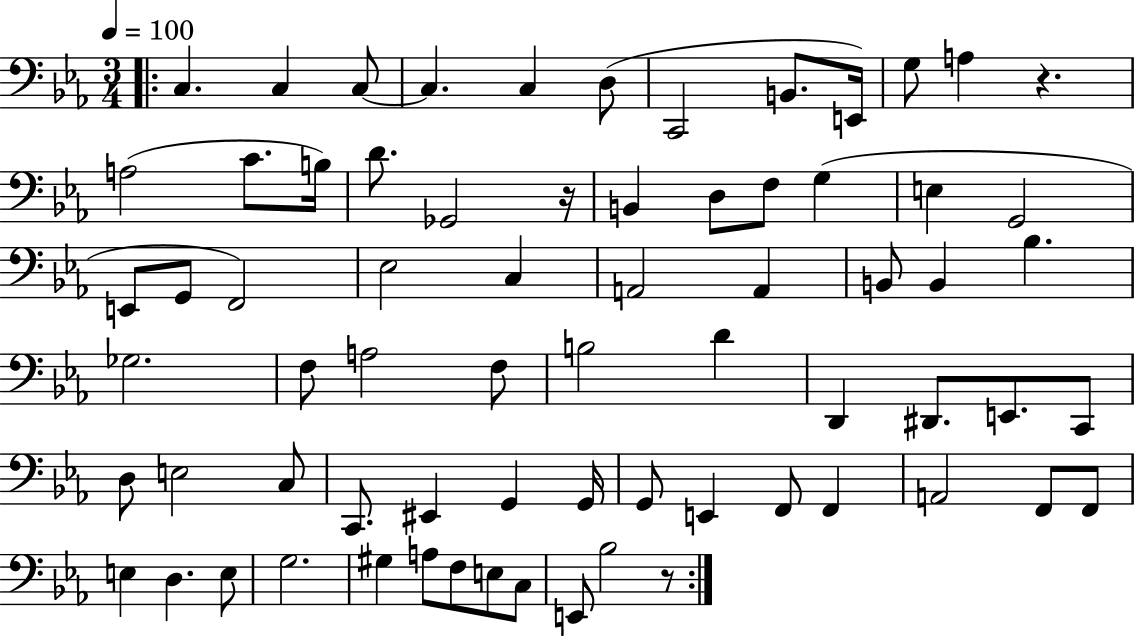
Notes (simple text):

C3/q. C3/q C3/e C3/q. C3/q D3/e C2/h B2/e. E2/s G3/e A3/q R/q. A3/h C4/e. B3/s D4/e. Gb2/h R/s B2/q D3/e F3/e G3/q E3/q G2/h E2/e G2/e F2/h Eb3/h C3/q A2/h A2/q B2/e B2/q Bb3/q. Gb3/h. F3/e A3/h F3/e B3/h D4/q D2/q D#2/e. E2/e. C2/e D3/e E3/h C3/e C2/e. E#2/q G2/q G2/s G2/e E2/q F2/e F2/q A2/h F2/e F2/e E3/q D3/q. E3/e G3/h. G#3/q A3/e F3/e E3/e C3/e E2/e Bb3/h R/e